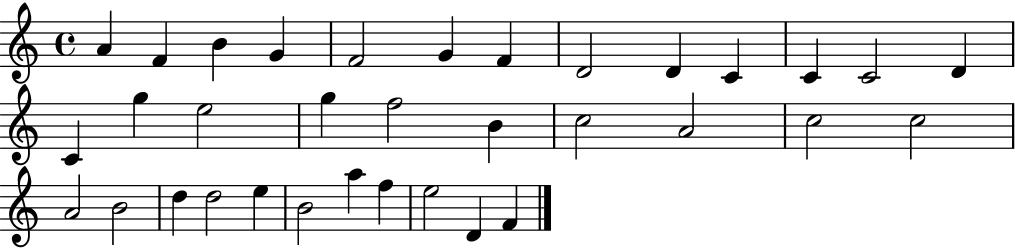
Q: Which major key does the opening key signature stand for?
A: C major